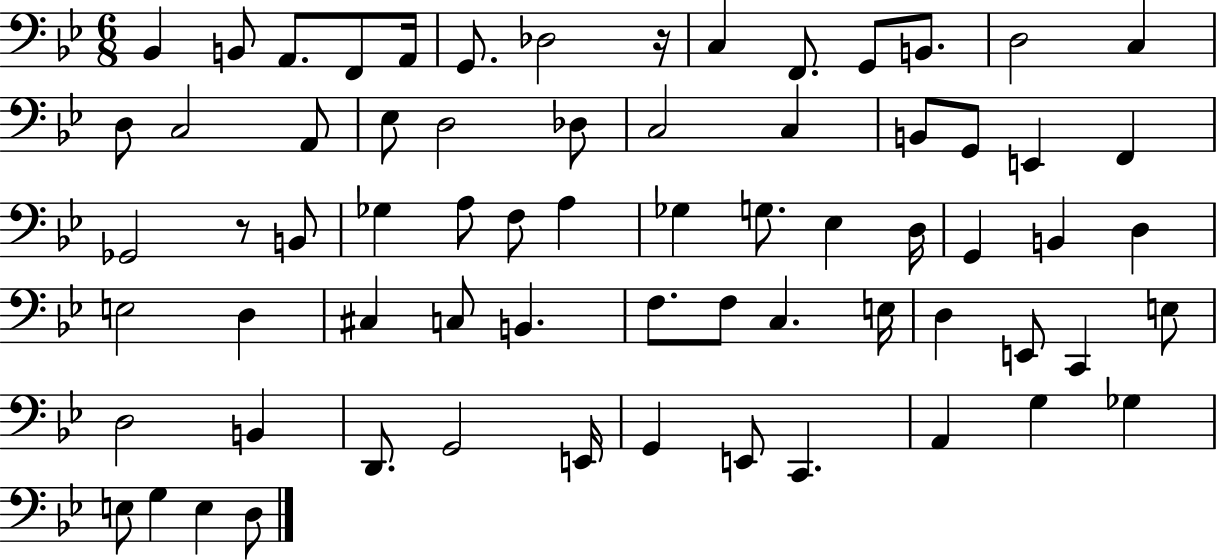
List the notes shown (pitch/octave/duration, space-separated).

Bb2/q B2/e A2/e. F2/e A2/s G2/e. Db3/h R/s C3/q F2/e. G2/e B2/e. D3/h C3/q D3/e C3/h A2/e Eb3/e D3/h Db3/e C3/h C3/q B2/e G2/e E2/q F2/q Gb2/h R/e B2/e Gb3/q A3/e F3/e A3/q Gb3/q G3/e. Eb3/q D3/s G2/q B2/q D3/q E3/h D3/q C#3/q C3/e B2/q. F3/e. F3/e C3/q. E3/s D3/q E2/e C2/q E3/e D3/h B2/q D2/e. G2/h E2/s G2/q E2/e C2/q. A2/q G3/q Gb3/q E3/e G3/q E3/q D3/e